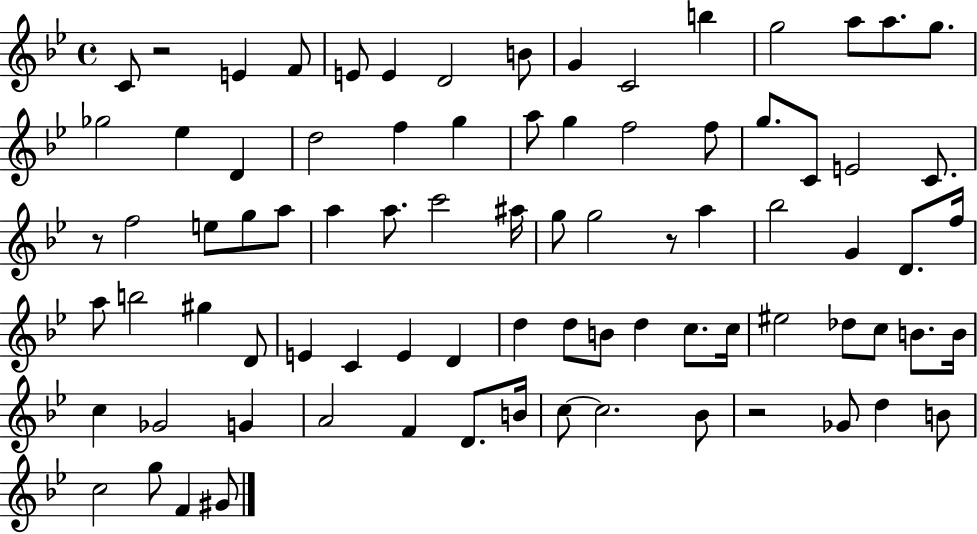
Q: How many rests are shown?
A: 4